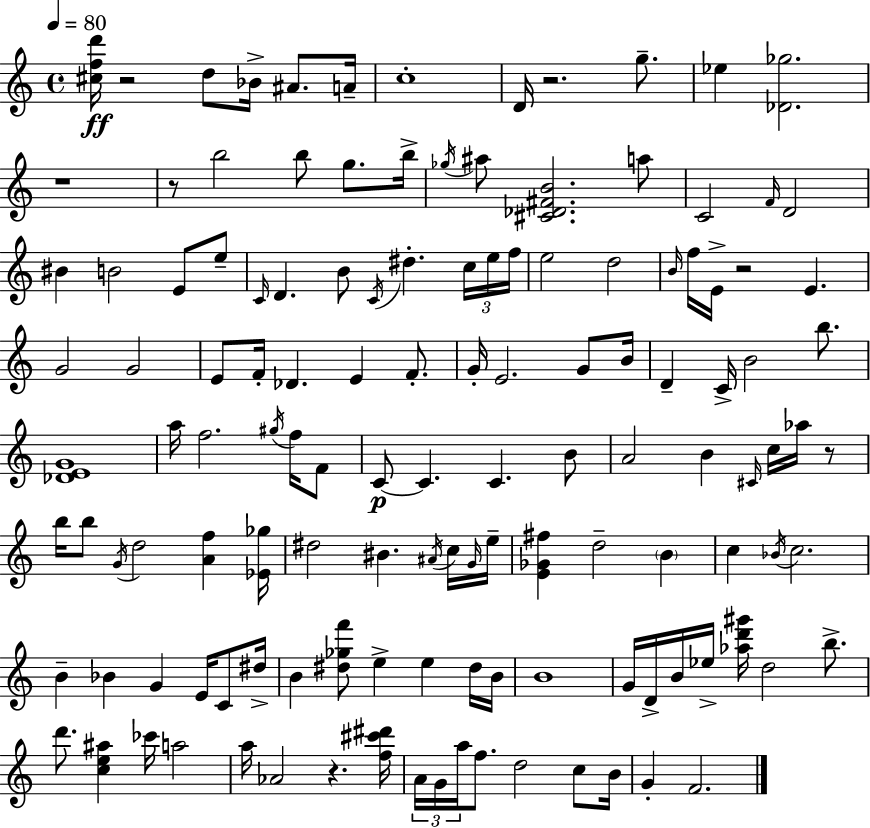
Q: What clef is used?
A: treble